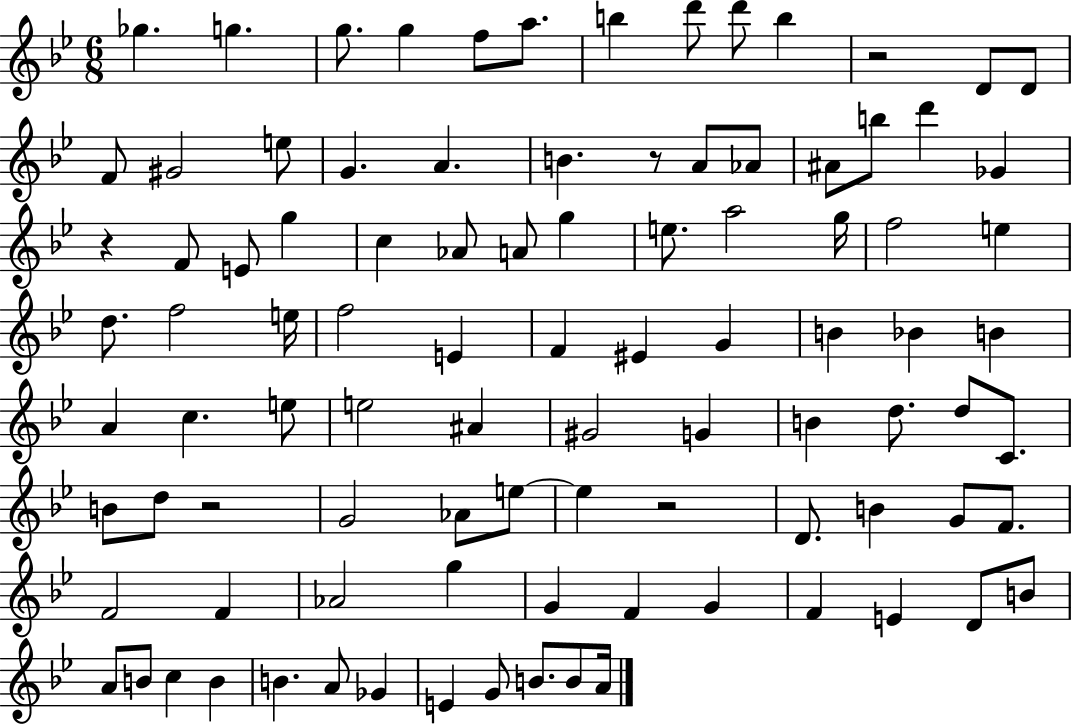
Gb5/q. G5/q. G5/e. G5/q F5/e A5/e. B5/q D6/e D6/e B5/q R/h D4/e D4/e F4/e G#4/h E5/e G4/q. A4/q. B4/q. R/e A4/e Ab4/e A#4/e B5/e D6/q Gb4/q R/q F4/e E4/e G5/q C5/q Ab4/e A4/e G5/q E5/e. A5/h G5/s F5/h E5/q D5/e. F5/h E5/s F5/h E4/q F4/q E#4/q G4/q B4/q Bb4/q B4/q A4/q C5/q. E5/e E5/h A#4/q G#4/h G4/q B4/q D5/e. D5/e C4/e. B4/e D5/e R/h G4/h Ab4/e E5/e E5/q R/h D4/e. B4/q G4/e F4/e. F4/h F4/q Ab4/h G5/q G4/q F4/q G4/q F4/q E4/q D4/e B4/e A4/e B4/e C5/q B4/q B4/q. A4/e Gb4/q E4/q G4/e B4/e. B4/e A4/s